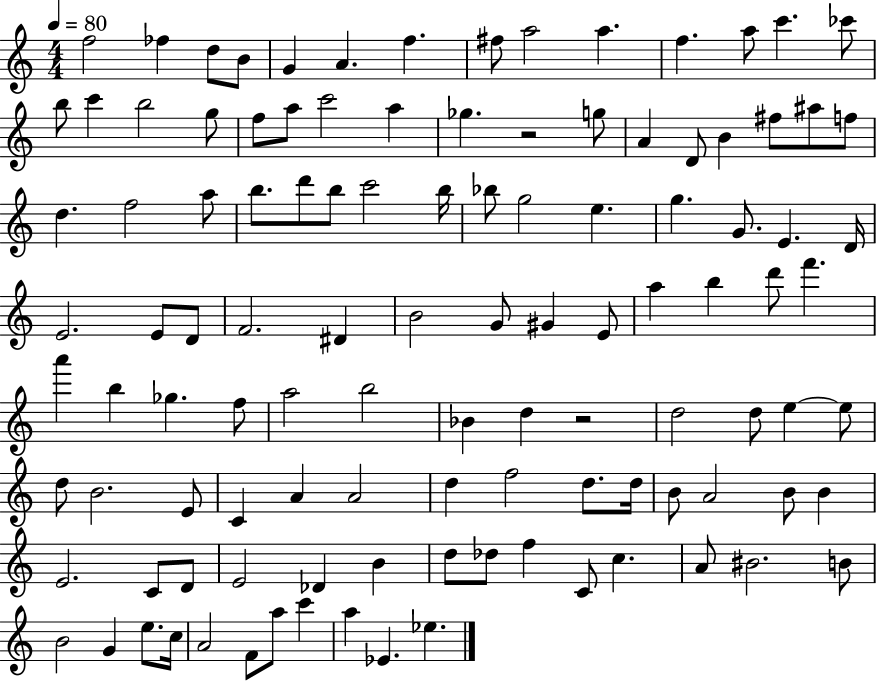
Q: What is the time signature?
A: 4/4